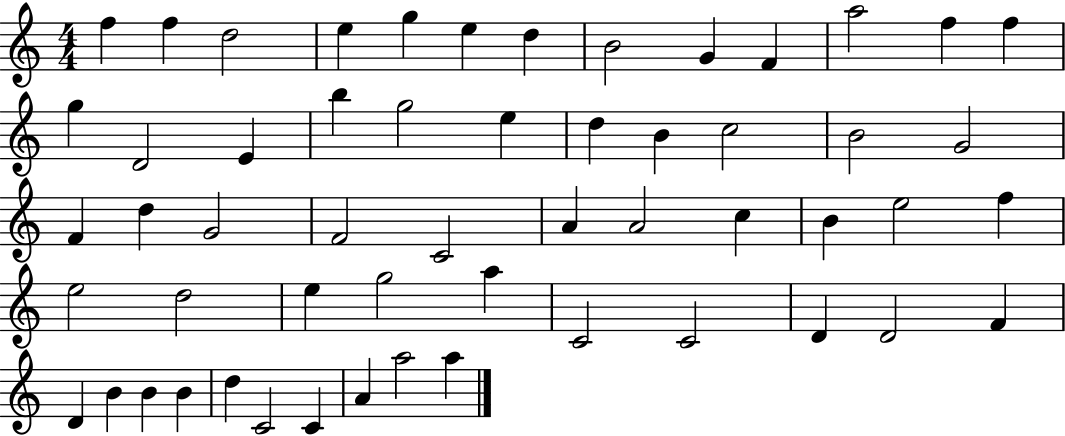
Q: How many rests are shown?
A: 0